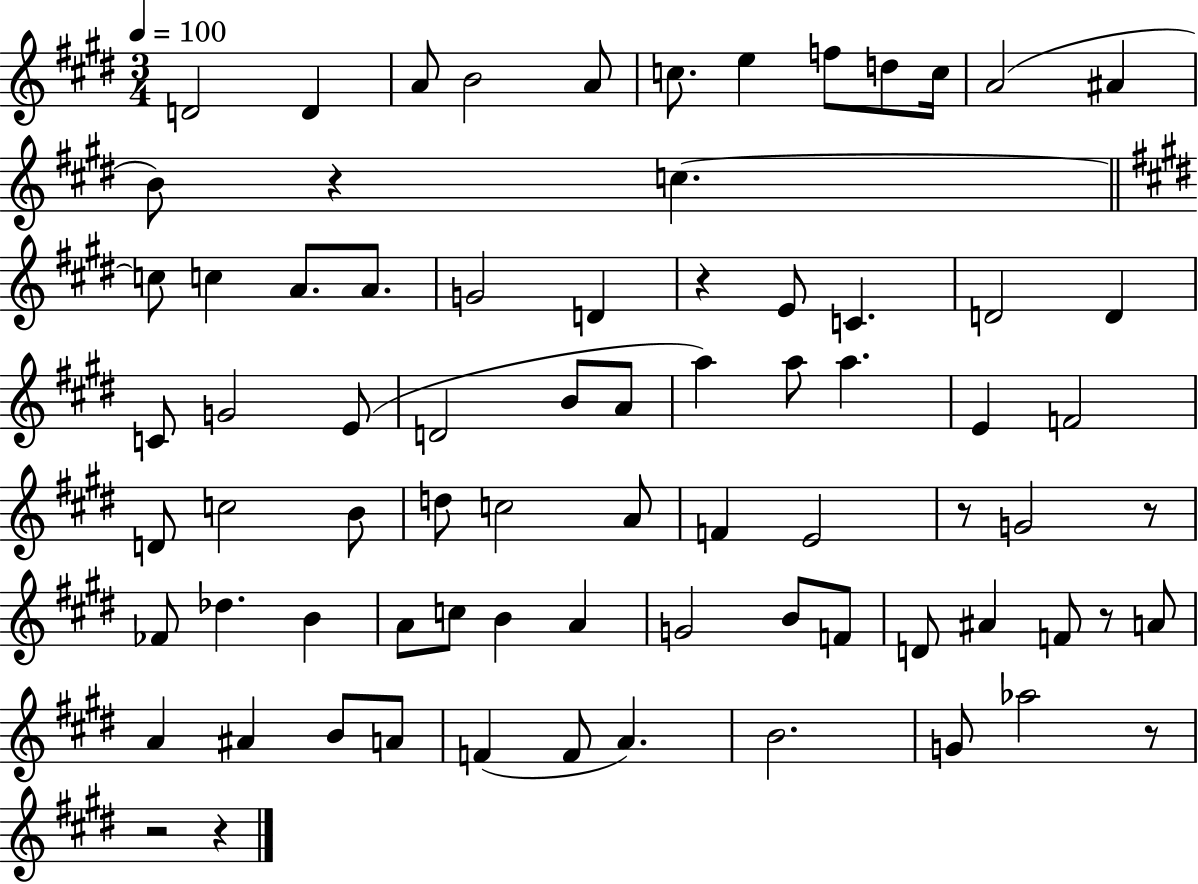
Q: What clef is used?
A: treble